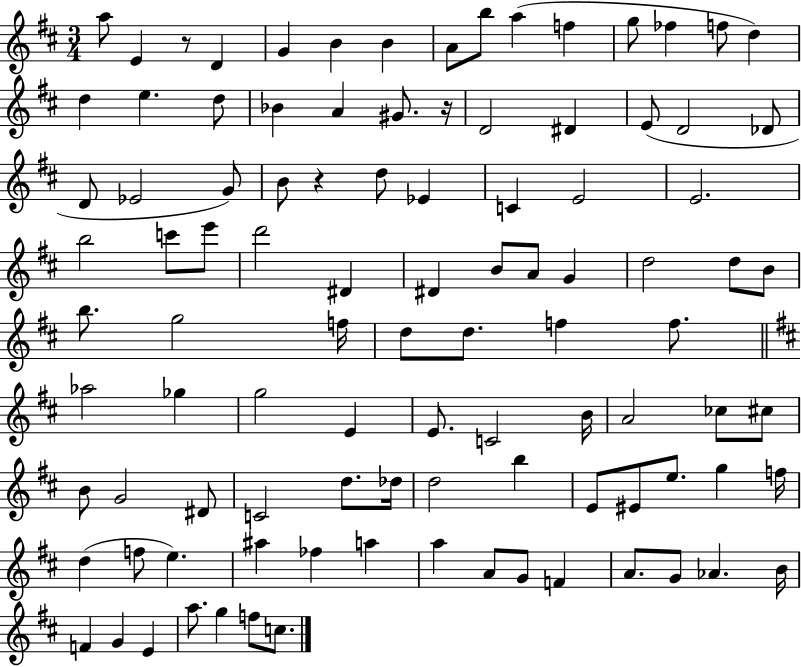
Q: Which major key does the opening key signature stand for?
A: D major